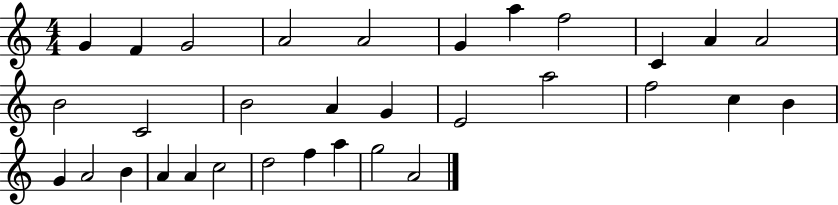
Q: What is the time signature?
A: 4/4